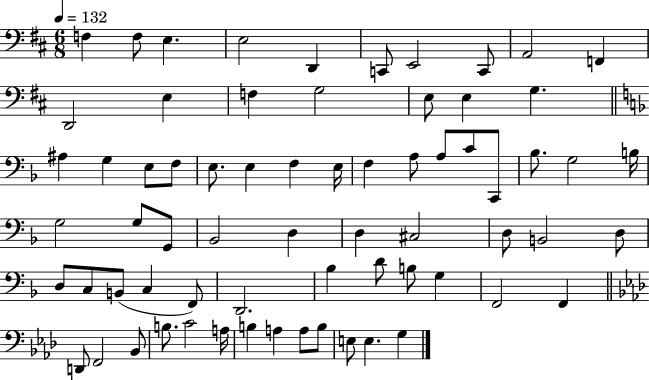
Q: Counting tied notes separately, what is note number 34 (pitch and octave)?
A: G3